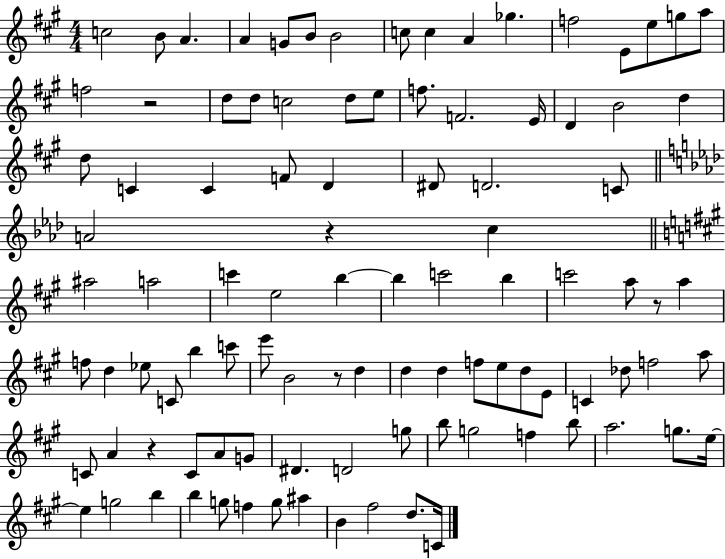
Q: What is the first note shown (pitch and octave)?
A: C5